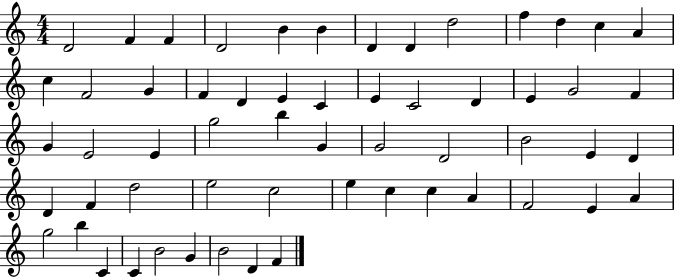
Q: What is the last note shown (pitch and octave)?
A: F4